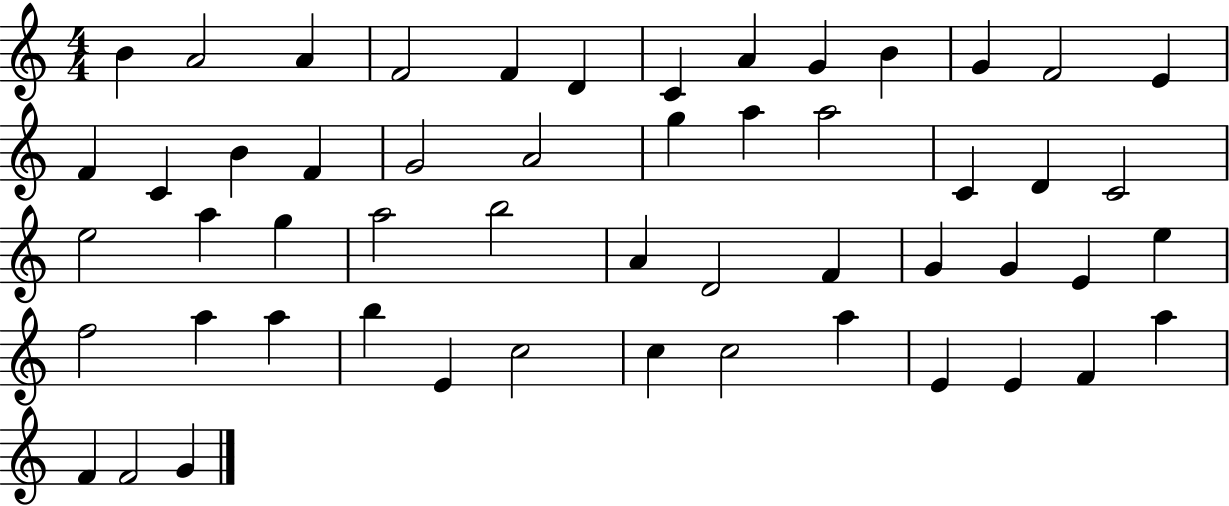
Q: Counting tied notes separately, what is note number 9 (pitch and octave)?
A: G4